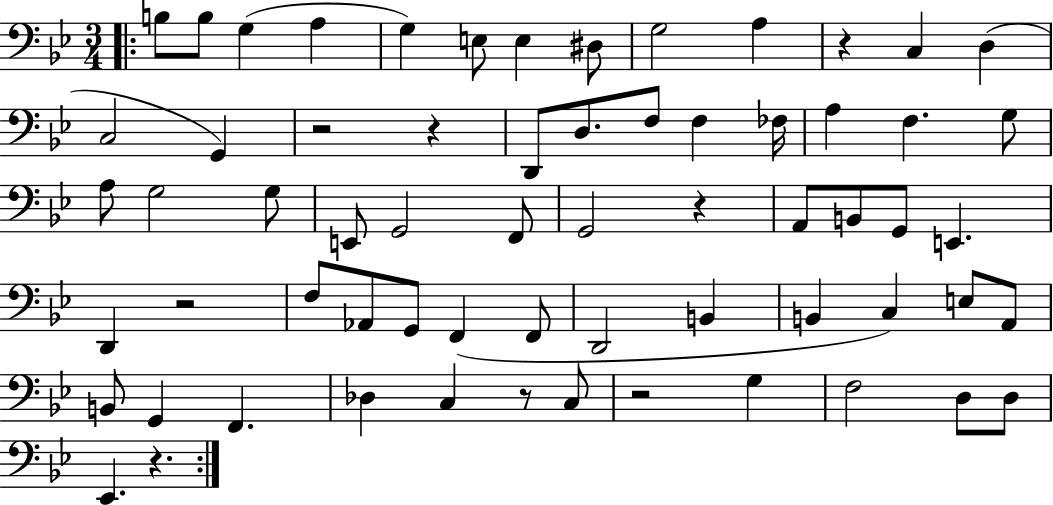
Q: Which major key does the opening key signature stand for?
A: Bb major